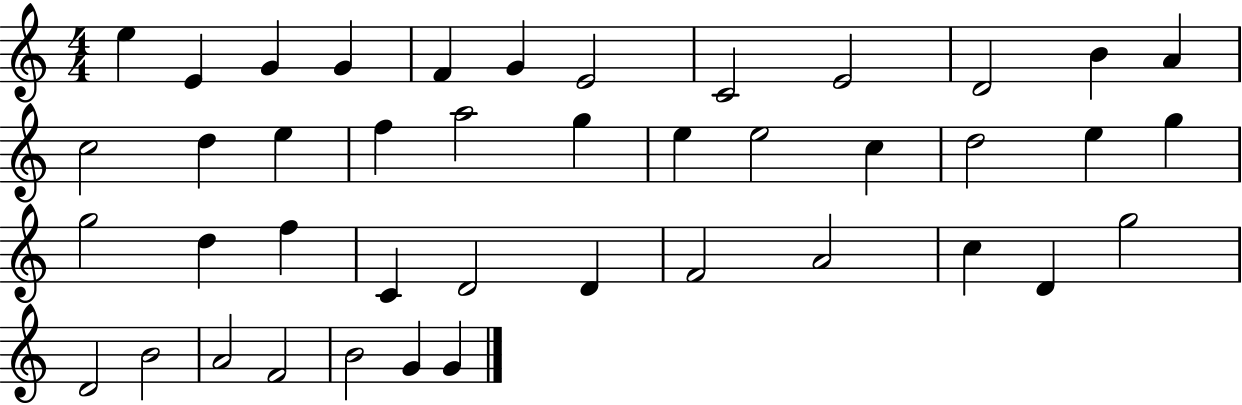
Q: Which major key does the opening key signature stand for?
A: C major